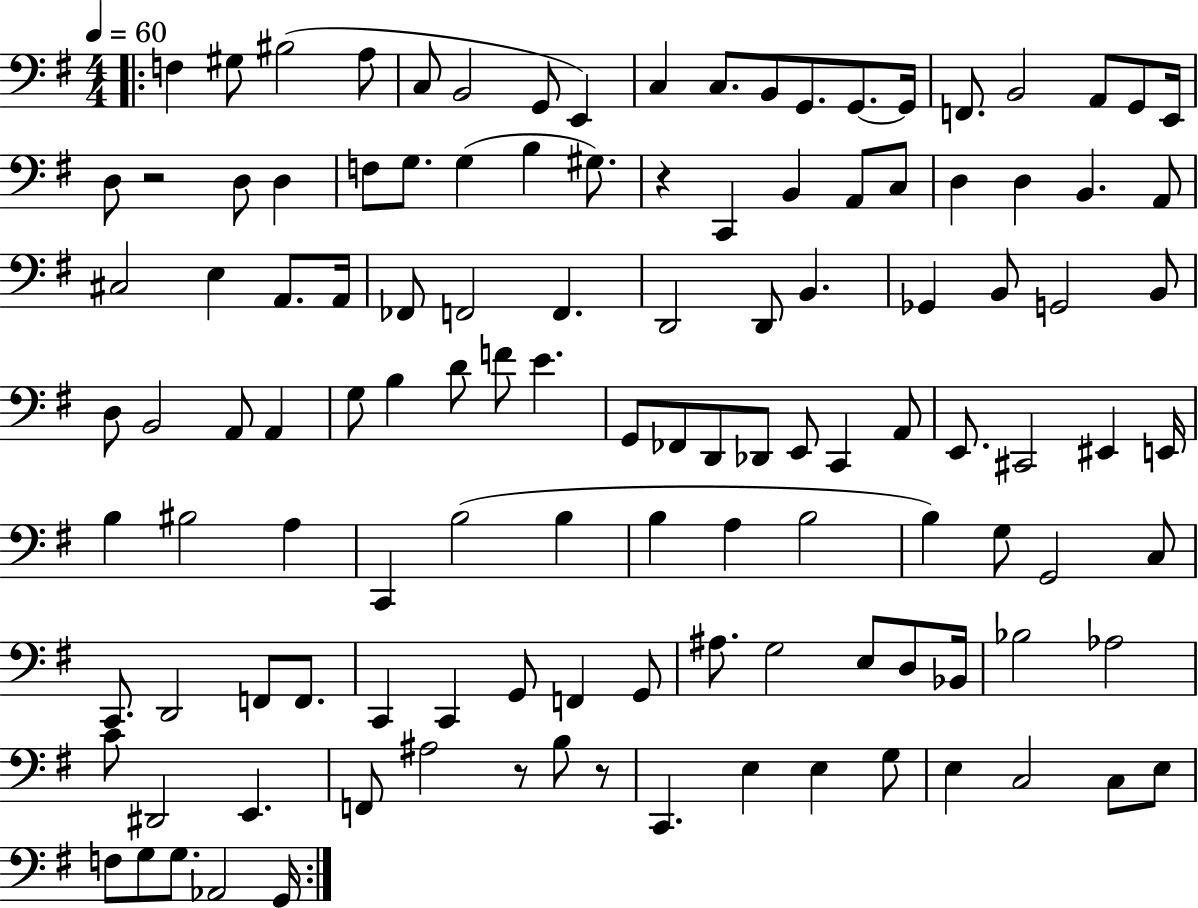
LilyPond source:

{
  \clef bass
  \numericTimeSignature
  \time 4/4
  \key g \major
  \tempo 4 = 60
  \repeat volta 2 { \bar ".|:" f4 gis8 bis2( a8 | c8 b,2 g,8 e,4) | c4 c8. b,8 g,8. g,8.~ g,16 | f,8. b,2 a,8 g,8 e,16 | \break d8 r2 d8 d4 | f8 g8. g4( b4 gis8.) | r4 c,4 b,4 a,8 c8 | d4 d4 b,4. a,8 | \break cis2 e4 a,8. a,16 | fes,8 f,2 f,4. | d,2 d,8 b,4. | ges,4 b,8 g,2 b,8 | \break d8 b,2 a,8 a,4 | g8 b4 d'8 f'8 e'4. | g,8 fes,8 d,8 des,8 e,8 c,4 a,8 | e,8. cis,2 eis,4 e,16 | \break b4 bis2 a4 | c,4 b2( b4 | b4 a4 b2 | b4) g8 g,2 c8 | \break c,8. d,2 f,8 f,8. | c,4 c,4 g,8 f,4 g,8 | ais8. g2 e8 d8 bes,16 | bes2 aes2 | \break c'8 dis,2 e,4. | f,8 ais2 r8 b8 r8 | c,4. e4 e4 g8 | e4 c2 c8 e8 | \break f8 g8 g8. aes,2 g,16 | }
}